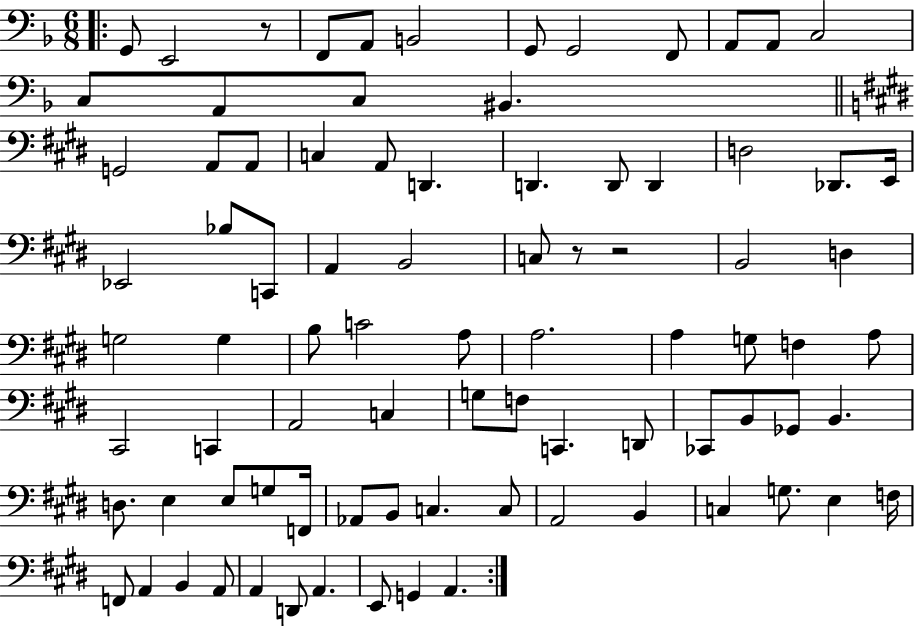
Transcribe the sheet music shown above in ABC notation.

X:1
T:
M:6/8
L:1/8
K:F clef=bass
|: G,, E,,4 z | F,, A,, =B,,4 | G,, G,,4 F,, | A,, A,, C,4 |
C, A,, C, ^B,,3 ||
K:E clef=bass
=G,,4 A,, A,, | =C,2 A,, =D,,3 | =D,,3 =D,, =D,,2 | =D,4 _D,,3/2 E,,/2 |
_E,,4 _B, =C,, | A,,2 B,,4 | =C, z z4 | B,,4 =D,2 |
=G,4 =G,2 | B, =C4 A, | A,6 | A,2 =G, =F,2 A, |
C,,4 =C,,2 | A,,4 =C,2 | =G, =F, =C,,3 =D,, | _C,, B,, _G,, B,,3 |
=D,3/2 E,2 E, =G, =F,,/2 | _A,, B,, =C,3 =C, | A,,4 B,,2 | =C,2 =G,3/2 E,2 =F,/2 |
=F,, A,,2 B,,2 A,, | A,,2 =D,, A,,3 | E,, =G,,2 A,,3 :|